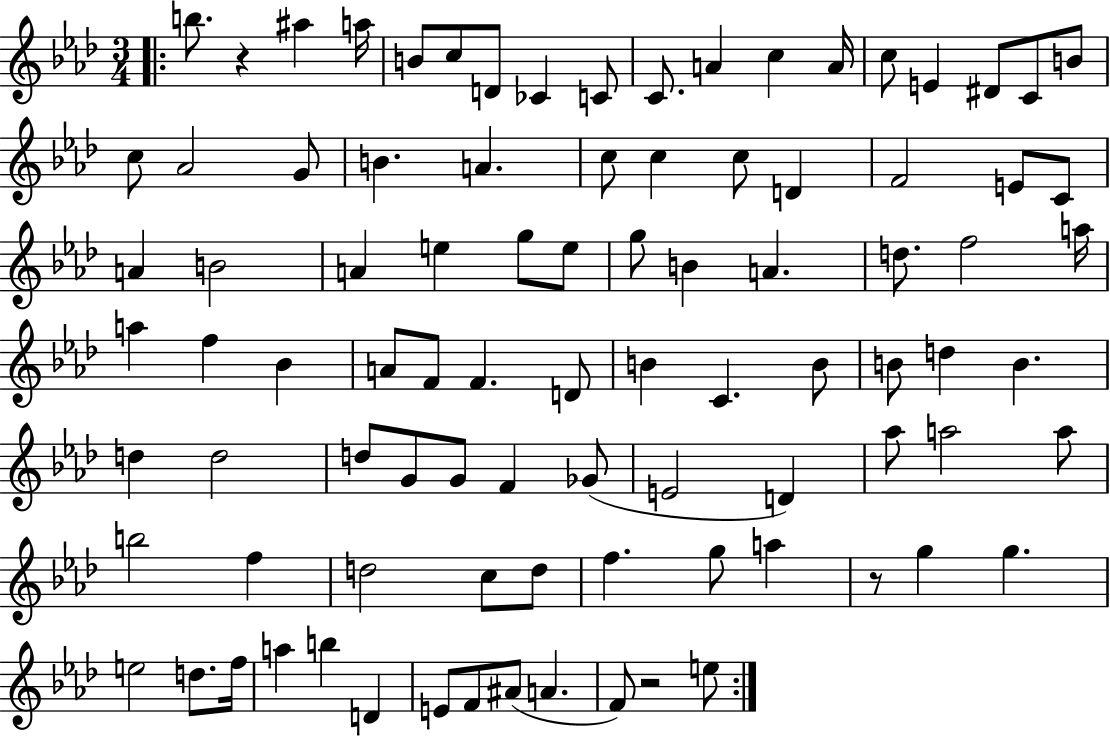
{
  \clef treble
  \numericTimeSignature
  \time 3/4
  \key aes \major
  \repeat volta 2 { \bar ".|:" b''8. r4 ais''4 a''16 | b'8 c''8 d'8 ces'4 c'8 | c'8. a'4 c''4 a'16 | c''8 e'4 dis'8 c'8 b'8 | \break c''8 aes'2 g'8 | b'4. a'4. | c''8 c''4 c''8 d'4 | f'2 e'8 c'8 | \break a'4 b'2 | a'4 e''4 g''8 e''8 | g''8 b'4 a'4. | d''8. f''2 a''16 | \break a''4 f''4 bes'4 | a'8 f'8 f'4. d'8 | b'4 c'4. b'8 | b'8 d''4 b'4. | \break d''4 d''2 | d''8 g'8 g'8 f'4 ges'8( | e'2 d'4) | aes''8 a''2 a''8 | \break b''2 f''4 | d''2 c''8 d''8 | f''4. g''8 a''4 | r8 g''4 g''4. | \break e''2 d''8. f''16 | a''4 b''4 d'4 | e'8 f'8 ais'8( a'4. | f'8) r2 e''8 | \break }
}